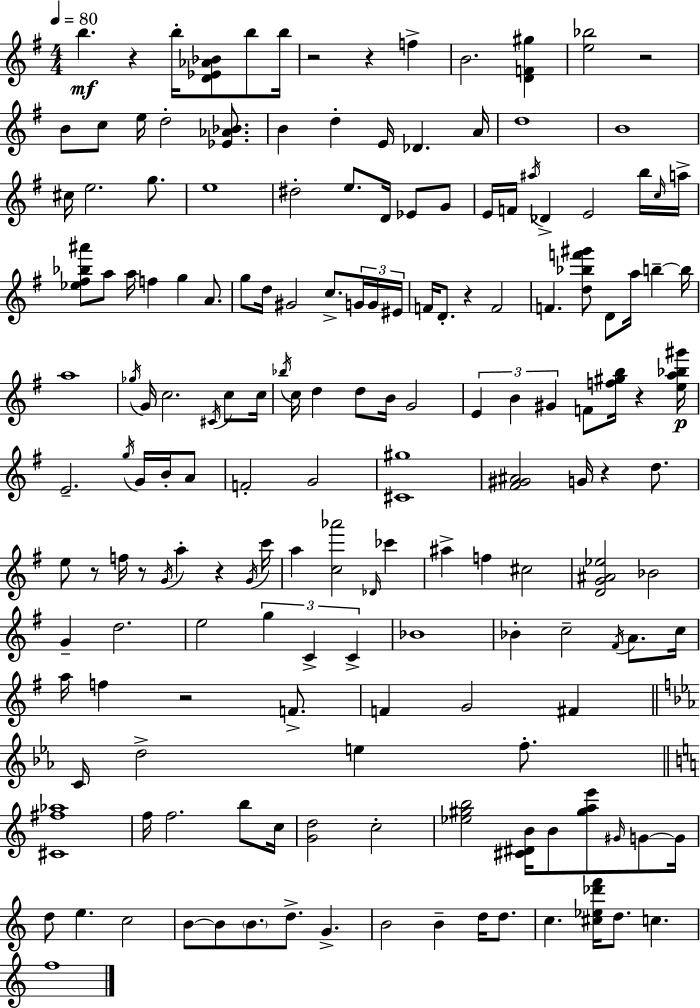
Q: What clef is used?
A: treble